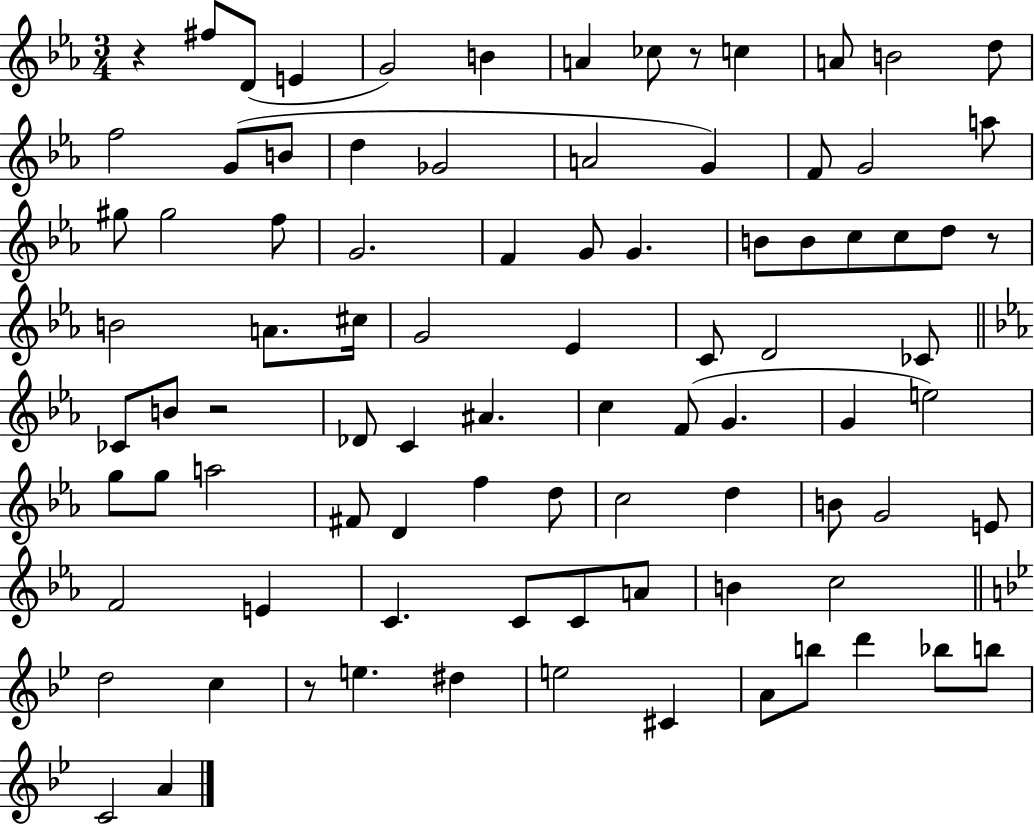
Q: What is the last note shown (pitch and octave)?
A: A4